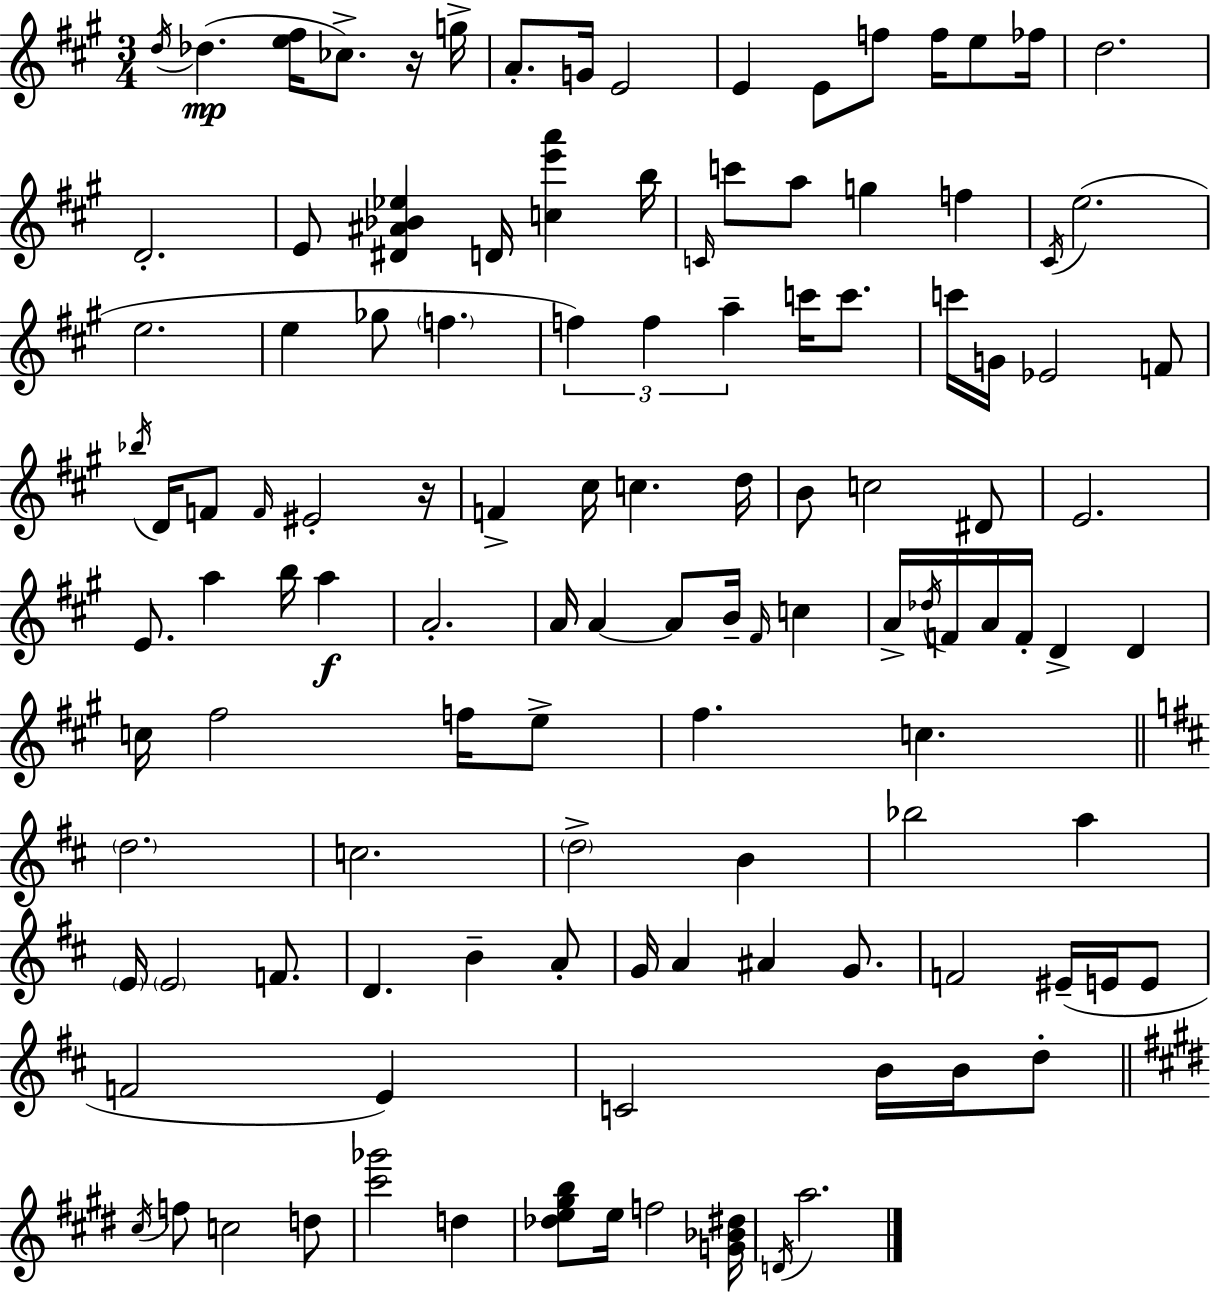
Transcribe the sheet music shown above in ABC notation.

X:1
T:
M:3/4
L:1/8
K:A
{/d/2} (!mp!_d3 [ef]/2 !accent!_c3/2) z/2 !accent!=g/2 | .A3/2 =G/2 E4 | E2 E =f =f/2 e _f/2 | d6 |
.D6 | E [^D^A_B_e]2 =D/2 [=c=e'=a']2 =b/2 | {=C/2} =c' a =g2 =f2 | {/C/2} (e6 |
e6 | e2 _g =f3 | (3=f2) =f2 !tenuto!a2 =c'/2 =c'3/2 | =c'/2 =G/2 _E4 =F |
{/_b/2} D/2 =F {=F/2} .^E4 z/2 | !accent!=F2 c/2 =c3 d/2 | B =c4 ^D | E6 |
E3/2 a2 b/2 !f!a2 | .A6 | A/2 A2- A !tenuto!B/2 {F/2} =c2 | !accent!A/2 {/_d/2} =F/2 A/2 .=F/2 !accent!=D2 =D2 |
=c/2 f4 =f/2 !accent!e | f3 =c3 ||
K:D
d6 | =c6 | !accent!d4 B2 | _b4 a2 |
E/2 E4 =F3/2 | D3 !tenuto!B2 .A | G/2 A2 ^A2 G3/2 | =F4 (!tenuto!^E/2 =E/2 =E |
=F4 E2) | =C4 B/2 B/2 .d ||
K:E
{/c/2} =f =c4 =d | [c'_g']4 =d2 | [_degb] e/2 =f4 [=G_B^d]/2 | {/=D/2} a6 |]